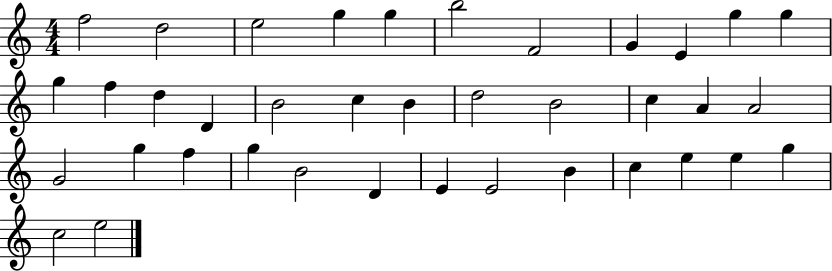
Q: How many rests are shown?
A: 0